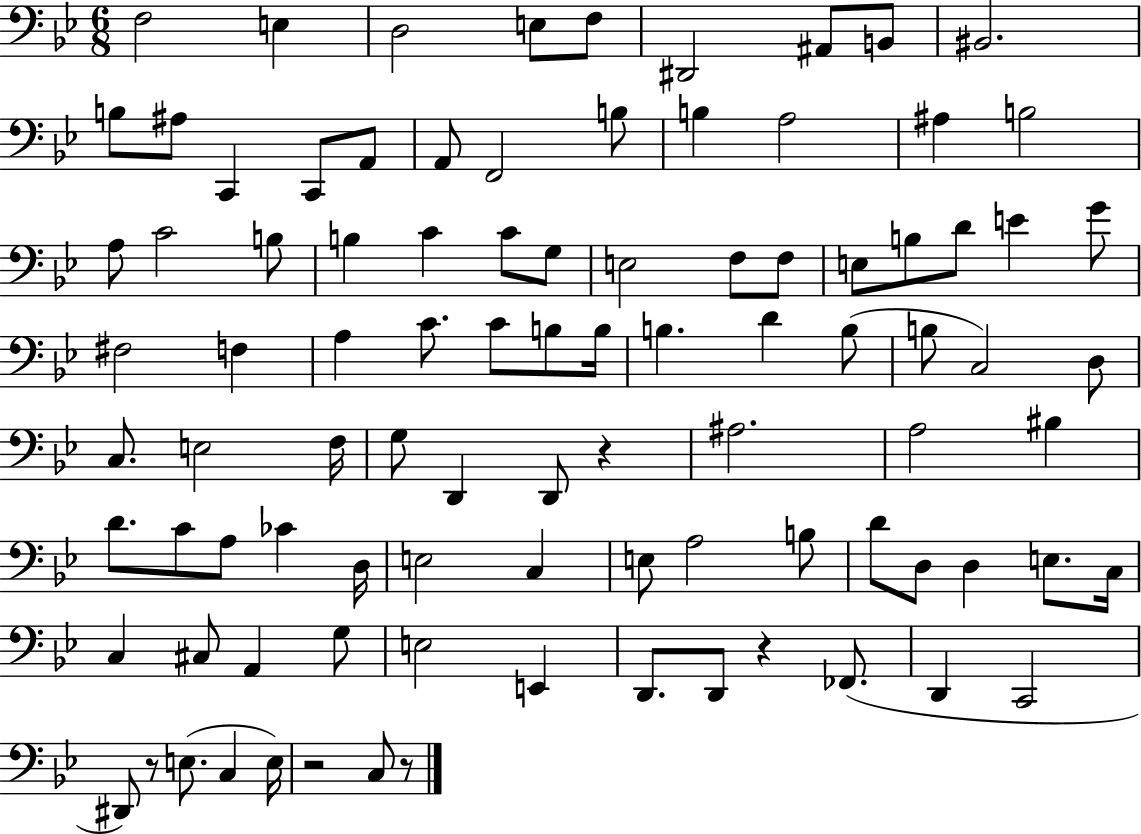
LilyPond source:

{
  \clef bass
  \numericTimeSignature
  \time 6/8
  \key bes \major
  f2 e4 | d2 e8 f8 | dis,2 ais,8 b,8 | bis,2. | \break b8 ais8 c,4 c,8 a,8 | a,8 f,2 b8 | b4 a2 | ais4 b2 | \break a8 c'2 b8 | b4 c'4 c'8 g8 | e2 f8 f8 | e8 b8 d'8 e'4 g'8 | \break fis2 f4 | a4 c'8. c'8 b8 b16 | b4. d'4 b8( | b8 c2) d8 | \break c8. e2 f16 | g8 d,4 d,8 r4 | ais2. | a2 bis4 | \break d'8. c'8 a8 ces'4 d16 | e2 c4 | e8 a2 b8 | d'8 d8 d4 e8. c16 | \break c4 cis8 a,4 g8 | e2 e,4 | d,8. d,8 r4 fes,8.( | d,4 c,2 | \break dis,8) r8 e8.( c4 e16) | r2 c8 r8 | \bar "|."
}